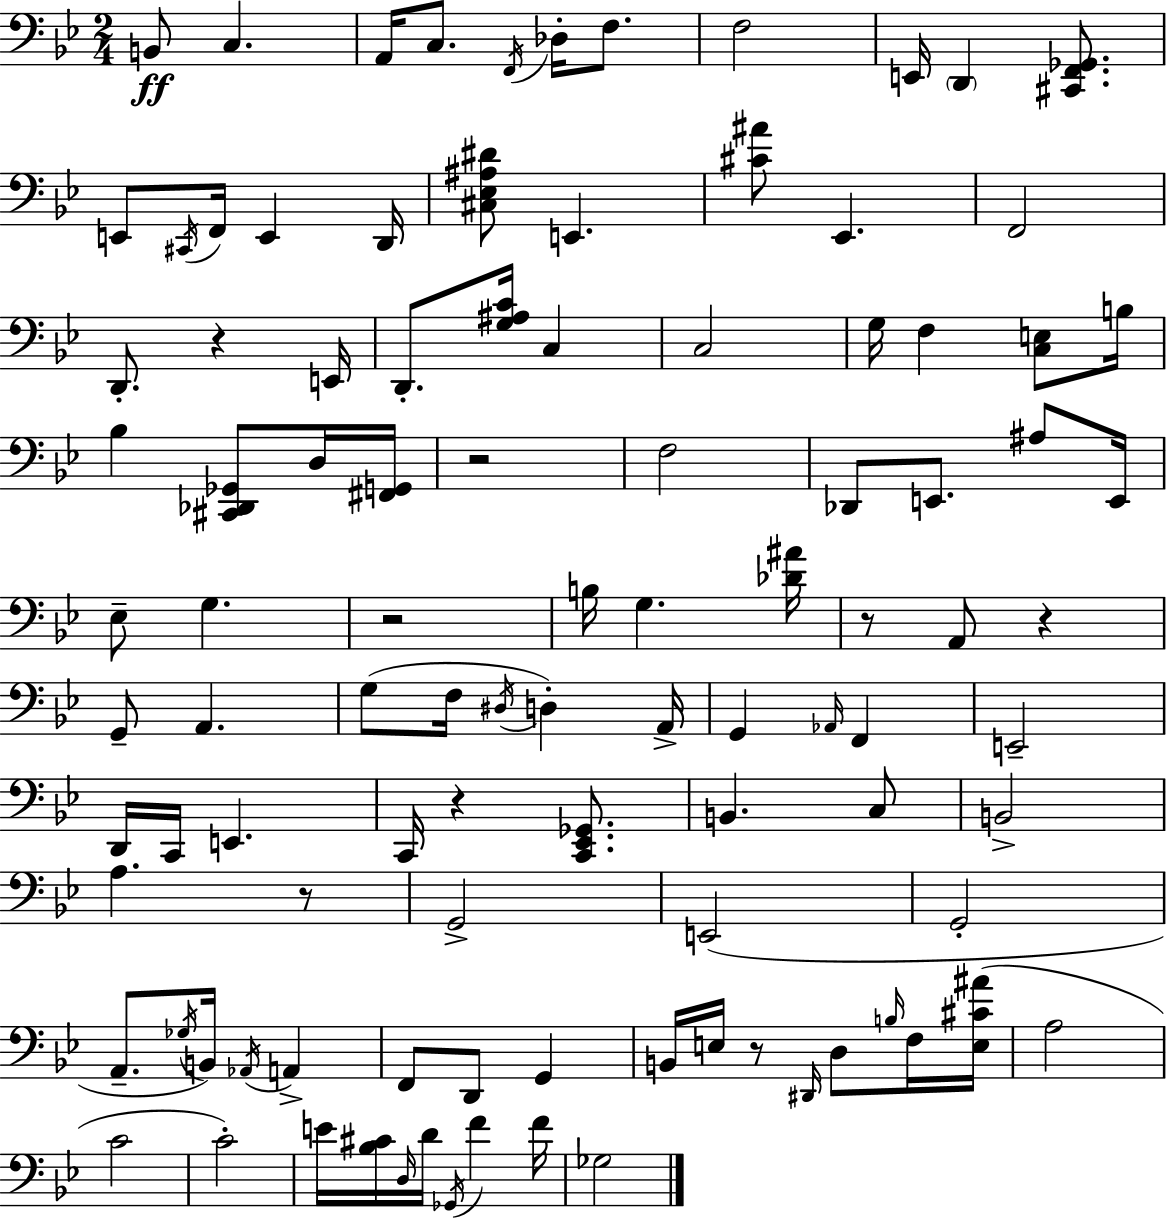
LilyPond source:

{
  \clef bass
  \numericTimeSignature
  \time 2/4
  \key g \minor
  b,8\ff c4. | a,16 c8. \acciaccatura { f,16 } des16-. f8. | f2 | e,16 \parenthesize d,4 <cis, f, ges,>8. | \break e,8 \acciaccatura { cis,16 } f,16 e,4 d,16 | <cis ees ais dis'>8 e,4. | <cis' ais'>8 ees,4. | f,2 | \break d,8.-. r4 e,16 | d,8.-. <g ais c'>16 c4 | c2 | g16 f4 <c e>8 b16 | \break bes4 <cis, des, ges,>8 d16 <fis, g,>16 | r2 | f2 | des,8 e,8. ais8 e,16 | \break ees8-- g4. | r2 | b16 g4. <des' ais'>16 | r8 a,8 r4 | \break g,8-- a,4. | g8( f16 \acciaccatura { dis16 } d4-.) a,16-> | g,4 \grace { aes,16 } f,4 | e,2-- | \break d,16 c,16 e,4. | c,16 r4 <c, ees, ges,>8. | b,4. c8 | b,2-> | \break a4. r8 | g,2-> | e,2( | g,2-. | \break a,8.-- \acciaccatura { ges16 }) b,16 \acciaccatura { aes,16 } a,4-> | f,8 d,8 g,4 | b,16 e16 r8 \grace { dis,16 } d8 \grace { b16 } f16 <e cis' ais'>16( | a2 | \break c'2 | c'2-.) | e'16 <bes cis'>16 \grace { d16 } d'16 \acciaccatura { ges,16 } f'4 f'16 | ges2 | \break \bar "|."
}